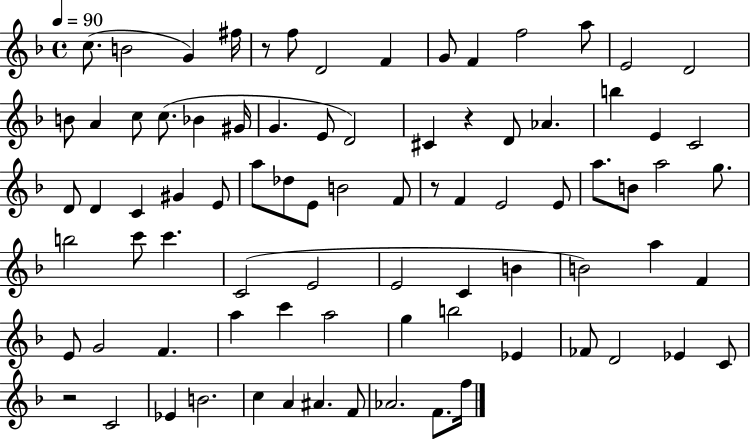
X:1
T:
M:C
L:1/8
Q:1/4=90
K:F
(c3/2 =B4 G2) ^f/2 | z f D4 F2 | G F2 f4 a | E4 D4 |
=B A2 c (c3/2 _B2 ^G/2 | G3 E D4) | ^C2 z2 D _A3 | =b2 E2 C4 |
D D2 C2 ^G2 E | a _d E =B4 F | z F2 E4 E | a3/2 =B a4 g3/2 |
=b4 c' c'3 | (C4 E4 | E4 C2 =B2 | =B4) a2 F2 |
E G4 F3 | a2 c'2 a4 | g2 =b4 _E2 | _F D4 _E2 C |
z4 C4 | _E2 =B6 | c2 A2 ^A3 F | _A6 F3/2 f/2 |]